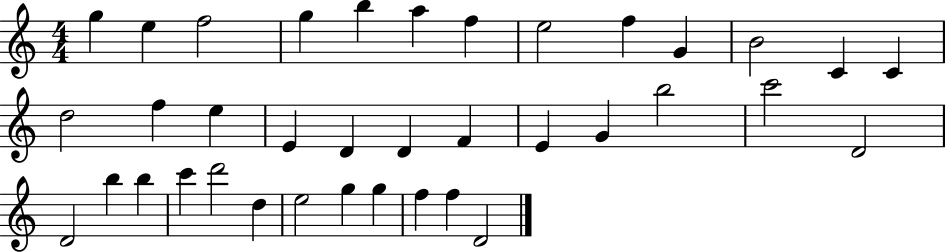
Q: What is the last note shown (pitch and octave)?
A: D4